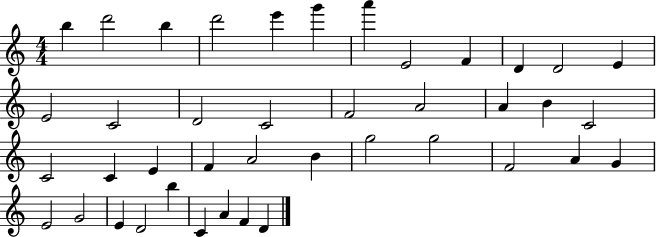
B5/q D6/h B5/q D6/h E6/q G6/q A6/q E4/h F4/q D4/q D4/h E4/q E4/h C4/h D4/h C4/h F4/h A4/h A4/q B4/q C4/h C4/h C4/q E4/q F4/q A4/h B4/q G5/h G5/h F4/h A4/q G4/q E4/h G4/h E4/q D4/h B5/q C4/q A4/q F4/q D4/q